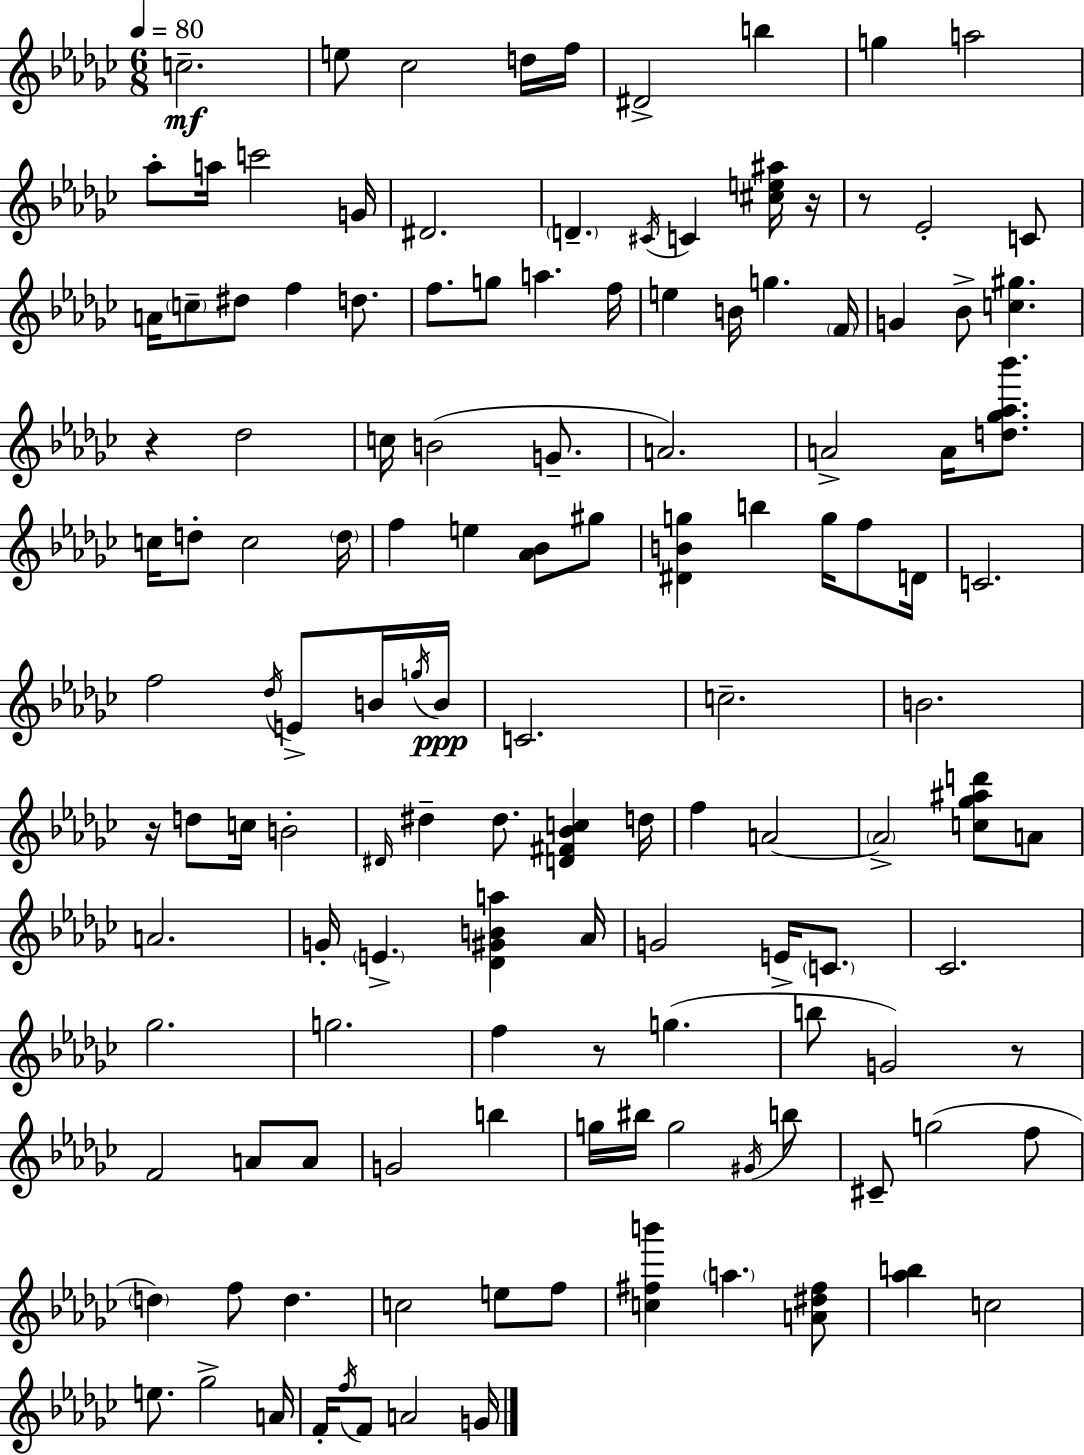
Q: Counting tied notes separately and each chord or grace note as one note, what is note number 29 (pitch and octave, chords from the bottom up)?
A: F5